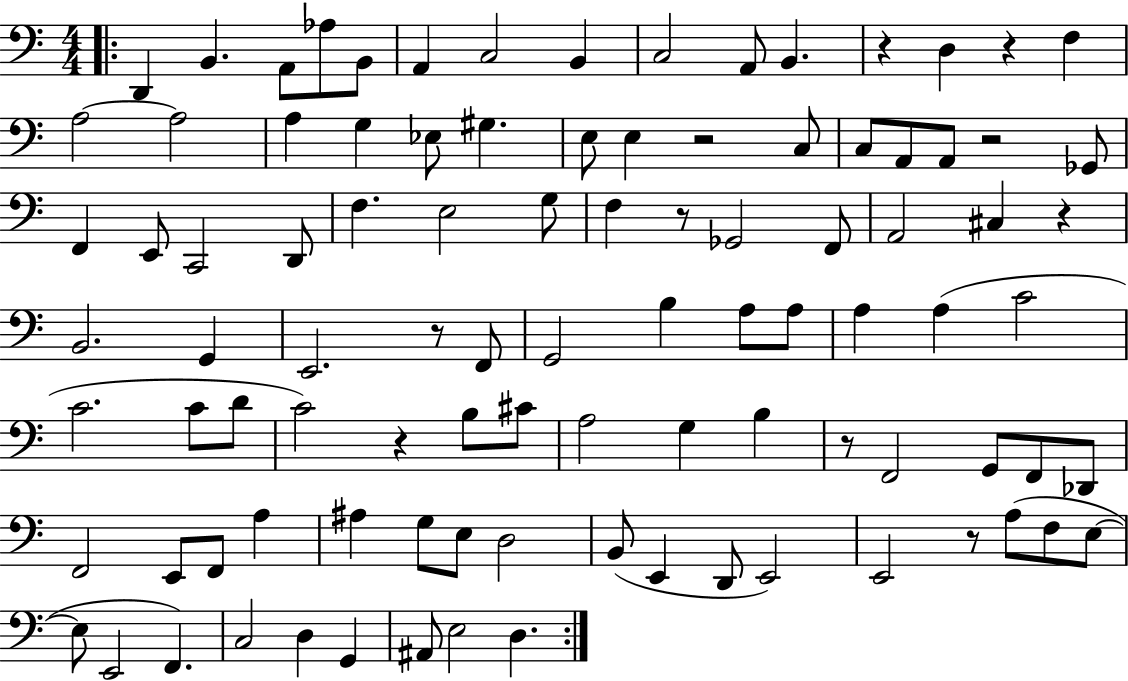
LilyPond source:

{
  \clef bass
  \numericTimeSignature
  \time 4/4
  \key c \major
  \repeat volta 2 { \bar ".|:" d,4 b,4. a,8 aes8 b,8 | a,4 c2 b,4 | c2 a,8 b,4. | r4 d4 r4 f4 | \break a2~ a2 | a4 g4 ees8 gis4. | e8 e4 r2 c8 | c8 a,8 a,8 r2 ges,8 | \break f,4 e,8 c,2 d,8 | f4. e2 g8 | f4 r8 ges,2 f,8 | a,2 cis4 r4 | \break b,2. g,4 | e,2. r8 f,8 | g,2 b4 a8 a8 | a4 a4( c'2 | \break c'2. c'8 d'8 | c'2) r4 b8 cis'8 | a2 g4 b4 | r8 f,2 g,8 f,8 des,8 | \break f,2 e,8 f,8 a4 | ais4 g8 e8 d2 | b,8( e,4 d,8 e,2) | e,2 r8 a8( f8 e8~ | \break e8 e,2 f,4.) | c2 d4 g,4 | ais,8 e2 d4. | }
}